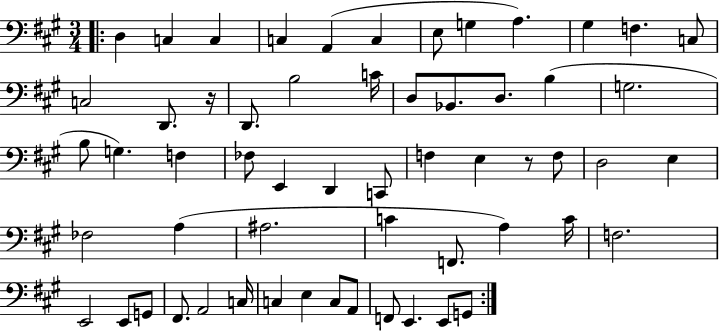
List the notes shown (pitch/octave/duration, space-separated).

D3/q C3/q C3/q C3/q A2/q C3/q E3/e G3/q A3/q. G#3/q F3/q. C3/e C3/h D2/e. R/s D2/e. B3/h C4/s D3/e Bb2/e. D3/e. B3/q G3/h. B3/e G3/q. F3/q Fb3/e E2/q D2/q C2/e F3/q E3/q R/e F3/e D3/h E3/q Fb3/h A3/q A#3/h. C4/q F2/e. A3/q C4/s F3/h. E2/h E2/e G2/e F#2/e. A2/h C3/s C3/q E3/q C3/e A2/e F2/e E2/q. E2/e G2/e